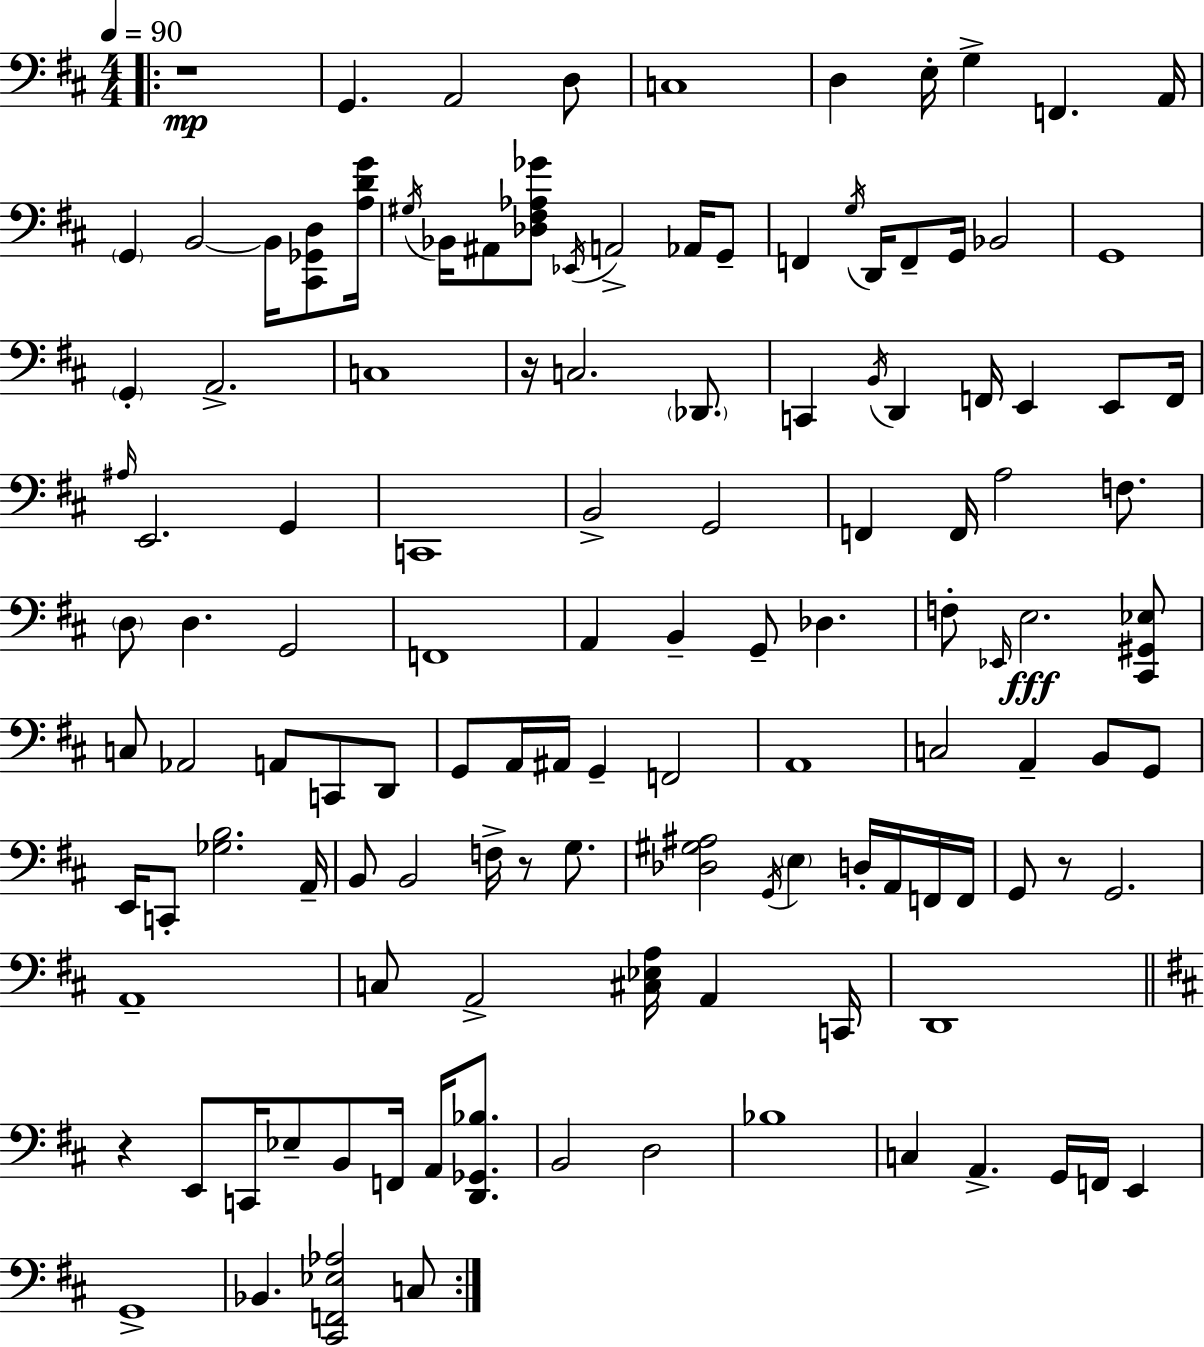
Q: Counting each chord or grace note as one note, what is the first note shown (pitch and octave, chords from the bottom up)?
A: G2